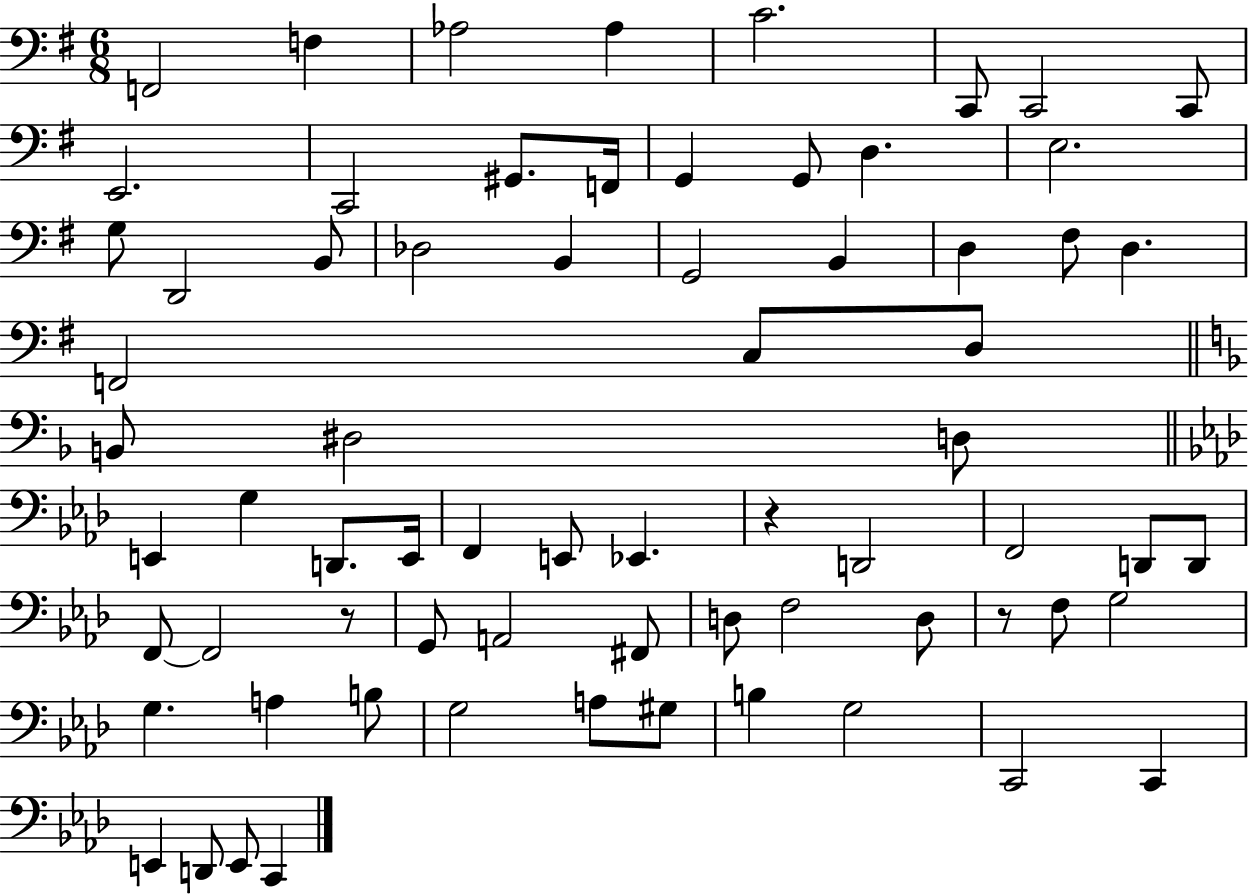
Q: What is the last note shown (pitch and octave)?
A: C2